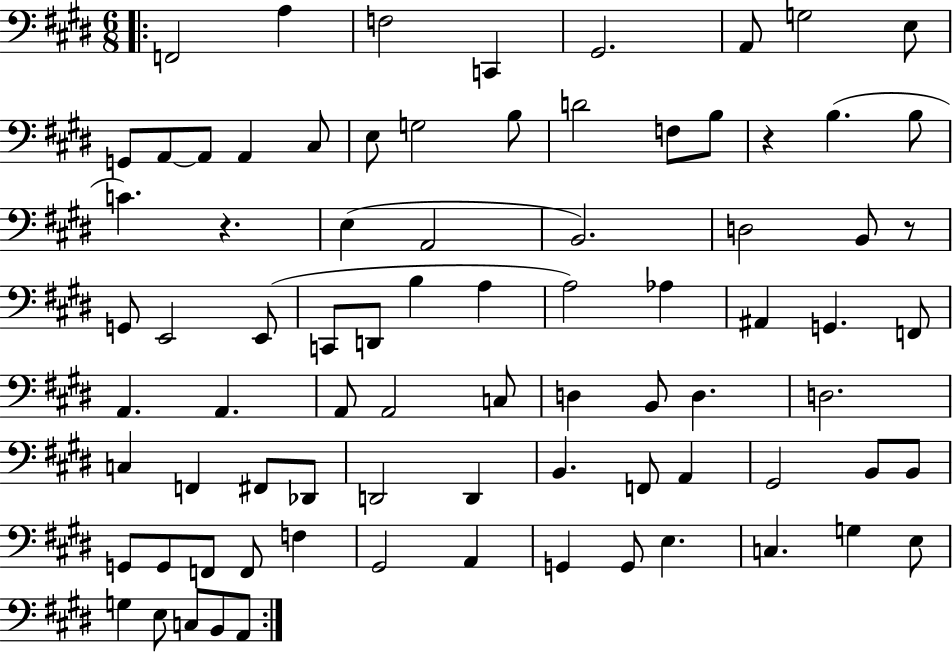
F2/h A3/q F3/h C2/q G#2/h. A2/e G3/h E3/e G2/e A2/e A2/e A2/q C#3/e E3/e G3/h B3/e D4/h F3/e B3/e R/q B3/q. B3/e C4/q. R/q. E3/q A2/h B2/h. D3/h B2/e R/e G2/e E2/h E2/e C2/e D2/e B3/q A3/q A3/h Ab3/q A#2/q G2/q. F2/e A2/q. A2/q. A2/e A2/h C3/e D3/q B2/e D3/q. D3/h. C3/q F2/q F#2/e Db2/e D2/h D2/q B2/q. F2/e A2/q G#2/h B2/e B2/e G2/e G2/e F2/e F2/e F3/q G#2/h A2/q G2/q G2/e E3/q. C3/q. G3/q E3/e G3/q E3/e C3/e B2/e A2/e